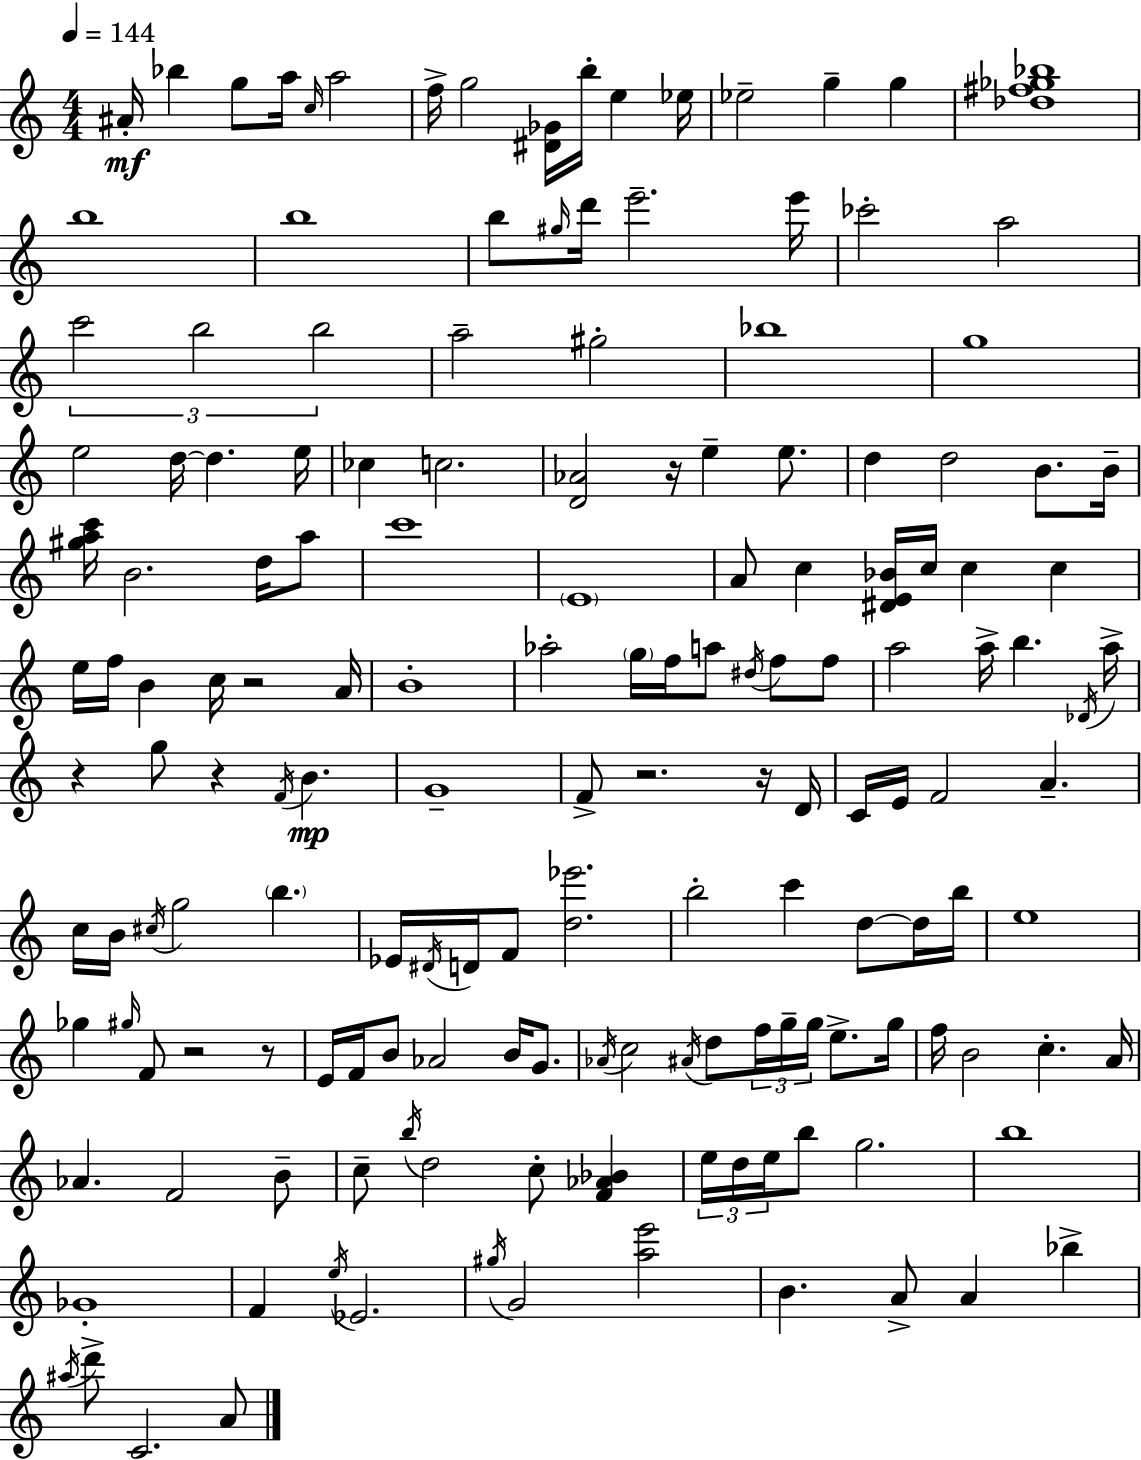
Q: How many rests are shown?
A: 8